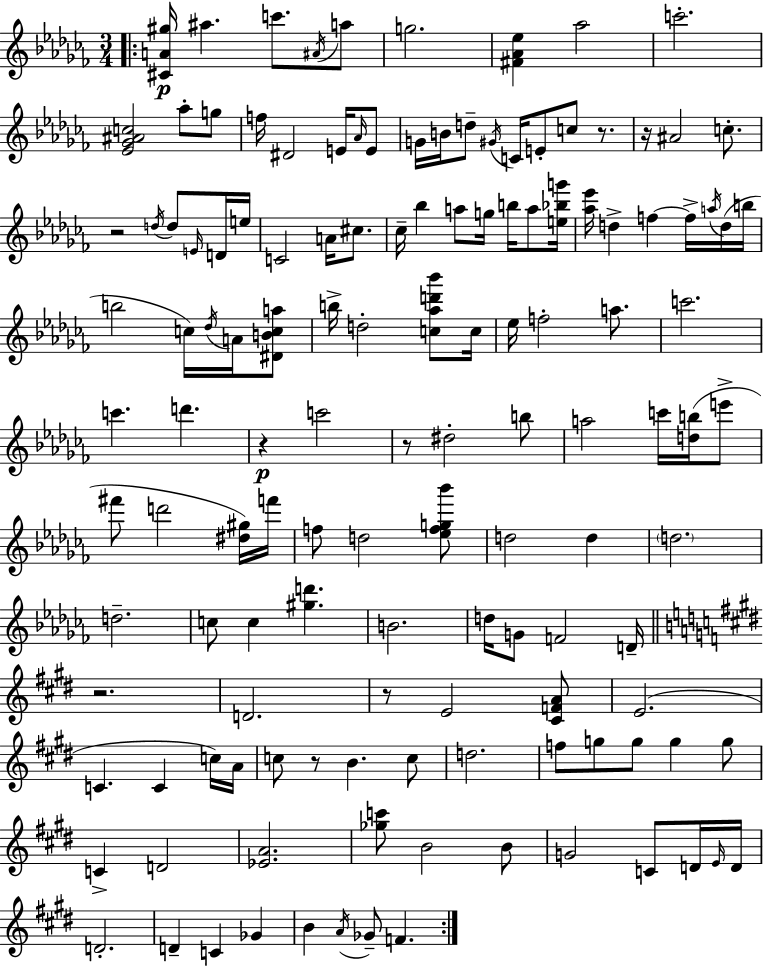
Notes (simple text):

[C#4,A4,G#5]/s A#5/q. C6/e. {A#4/s} A5/e G5/h. [F#4,Ab4,Eb5]/q Ab5/h C6/h. [Eb4,Gb4,A#4,C5]/h Ab5/e G5/e F5/s D#4/h E4/s {Ab4/s} E4/e G4/s B4/s D5/e {G#4/s} C4/s E4/e C5/e R/e. R/s A#4/h C5/e. R/h {D5/s} D5/e {E4/s} D4/s E5/s C4/h A4/s C#5/e. Cb5/s Bb5/q A5/e G5/s B5/s A5/e [E5,Bb5,G6]/s [Ab5,Eb6]/s D5/q F5/q F5/s {A5/s} D5/s B5/s B5/h C5/s {Db5/s} A4/s [D#4,B4,C5,A5]/e B5/s D5/h [C5,Ab5,D6,Bb6]/e C5/s Eb5/s F5/h A5/e. C6/h. C6/q. D6/q. R/q C6/h R/e D#5/h B5/e A5/h C6/s [D5,B5]/s E6/e F#6/e D6/h [D#5,G#5]/s F6/s F5/e D5/h [Eb5,F5,G5,Bb6]/e D5/h D5/q D5/h. D5/h. C5/e C5/q [G#5,D6]/q. B4/h. D5/s G4/e F4/h D4/s R/h. D4/h. R/e E4/h [C#4,F4,A4]/e E4/h. C4/q. C4/q C5/s A4/s C5/e R/e B4/q. C5/e D5/h. F5/e G5/e G5/e G5/q G5/e C4/q D4/h [Eb4,A4]/h. [Gb5,C6]/e B4/h B4/e G4/h C4/e D4/s {E4/s} D4/s D4/h. D4/q C4/q Gb4/q B4/q {A4/s} Gb4/e F4/q.